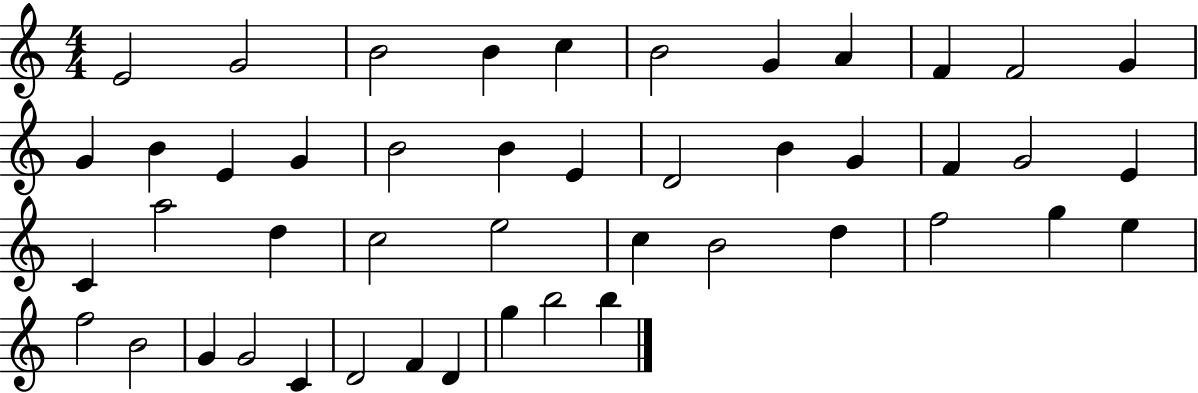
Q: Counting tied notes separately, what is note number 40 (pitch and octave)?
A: C4